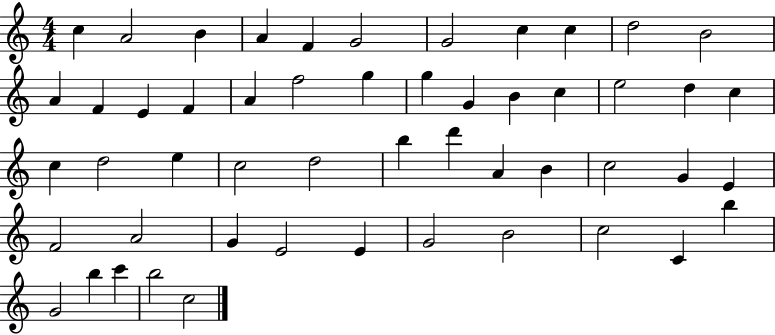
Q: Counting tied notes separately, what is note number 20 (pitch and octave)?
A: G4